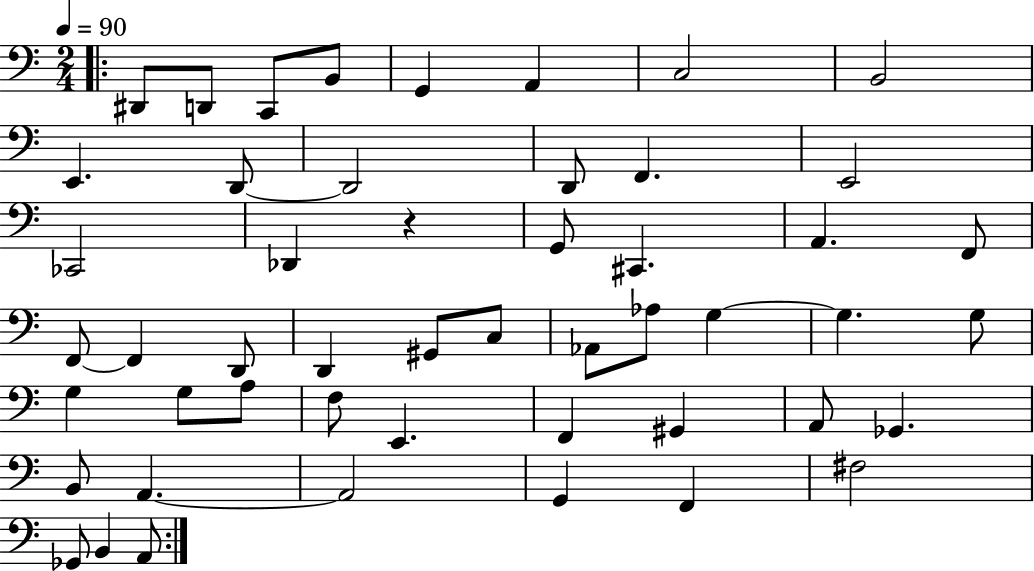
D#2/e D2/e C2/e B2/e G2/q A2/q C3/h B2/h E2/q. D2/e D2/h D2/e F2/q. E2/h Cb2/h Db2/q R/q G2/e C#2/q. A2/q. F2/e F2/e F2/q D2/e D2/q G#2/e C3/e Ab2/e Ab3/e G3/q G3/q. G3/e G3/q G3/e A3/e F3/e E2/q. F2/q G#2/q A2/e Gb2/q. B2/e A2/q. A2/h G2/q F2/q F#3/h Gb2/e B2/q A2/e